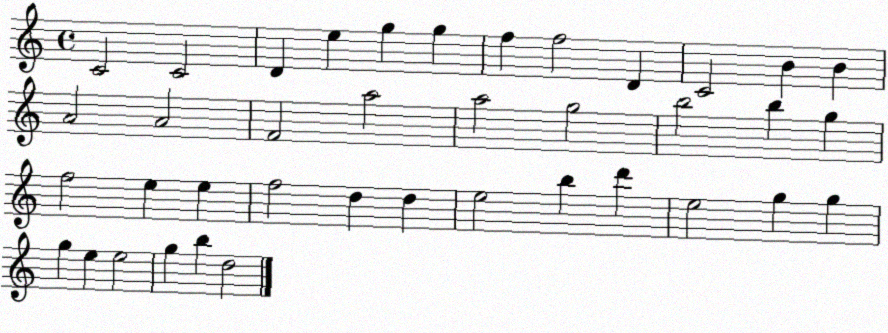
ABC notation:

X:1
T:
M:C
L:1/8
K:C
C4 C4 | D2 e2 g2 g2 | f2 f4 D2 | C4 B2 B2 |
A4 A4 | F4 a4 | a4 g4 | b4 b2 g2 |
f4 e2 e2 | f4 d2 d2 | e4 b2 d'2 | e4 g2 g2 |
g2 e2 e4 | g2 b2 d4 |]